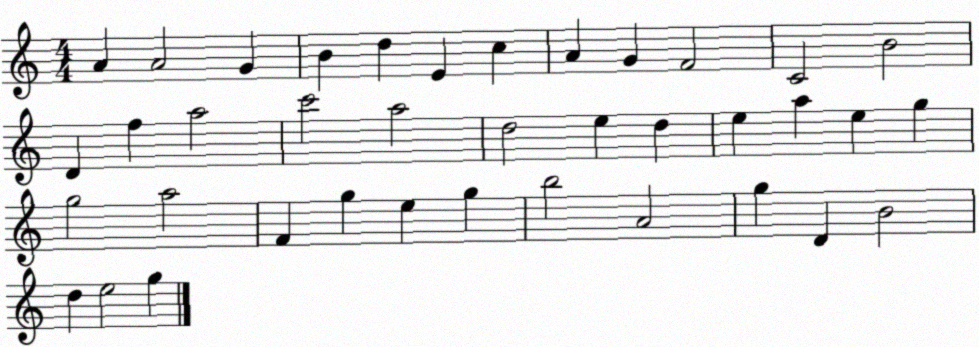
X:1
T:
M:4/4
L:1/8
K:C
A2 A4 G2 | B2 d2 E2 c2 | A2 G2 F4 | C4 B4 |
D2 f2 a4 | c'4 a4 | d4 e2 d2 | e2 a2 e2 g2 |
g4 a4 | F2 g2 e2 g2 | b4 A4 | g2 D2 B4 |
d2 e4 g2 |]